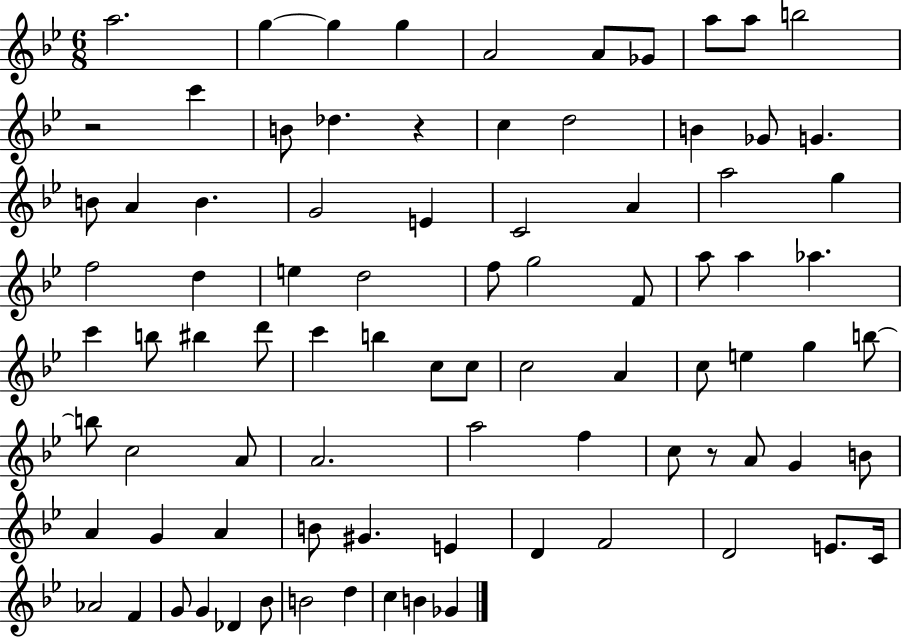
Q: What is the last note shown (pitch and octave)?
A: Gb4